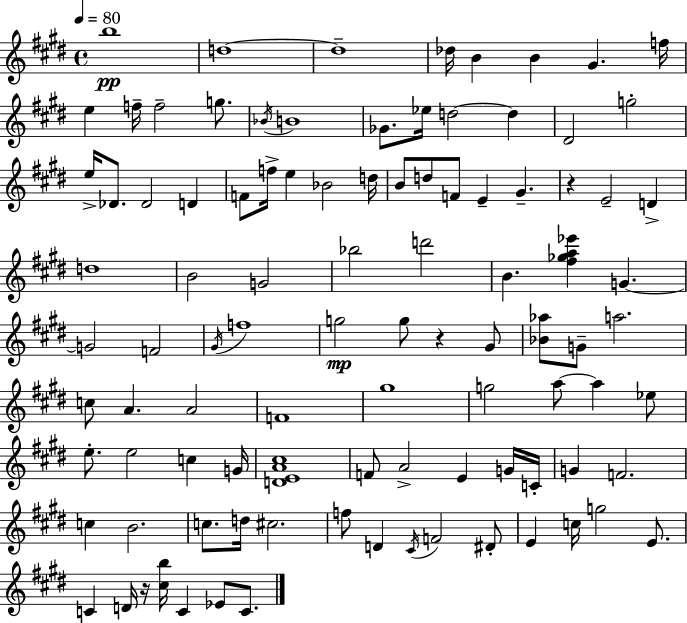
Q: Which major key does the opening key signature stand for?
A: E major